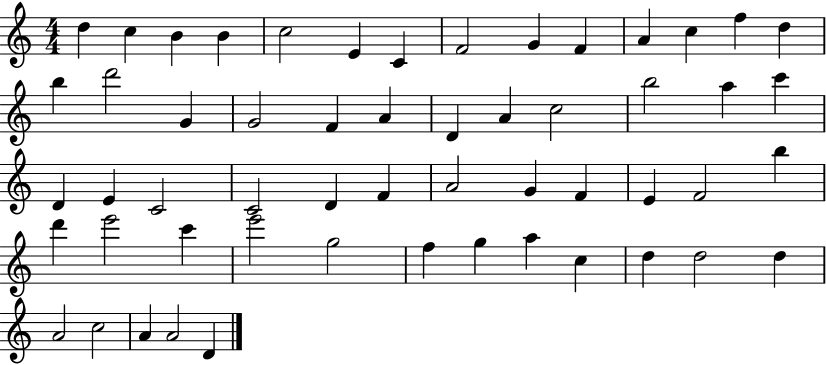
D5/q C5/q B4/q B4/q C5/h E4/q C4/q F4/h G4/q F4/q A4/q C5/q F5/q D5/q B5/q D6/h G4/q G4/h F4/q A4/q D4/q A4/q C5/h B5/h A5/q C6/q D4/q E4/q C4/h C4/h D4/q F4/q A4/h G4/q F4/q E4/q F4/h B5/q D6/q E6/h C6/q E6/h G5/h F5/q G5/q A5/q C5/q D5/q D5/h D5/q A4/h C5/h A4/q A4/h D4/q